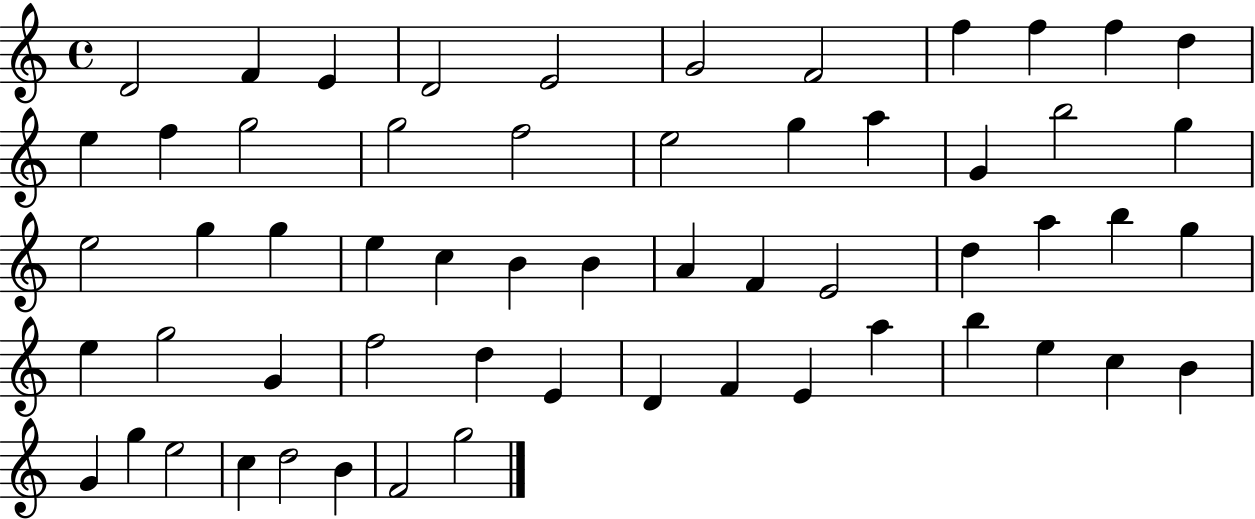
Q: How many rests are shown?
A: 0